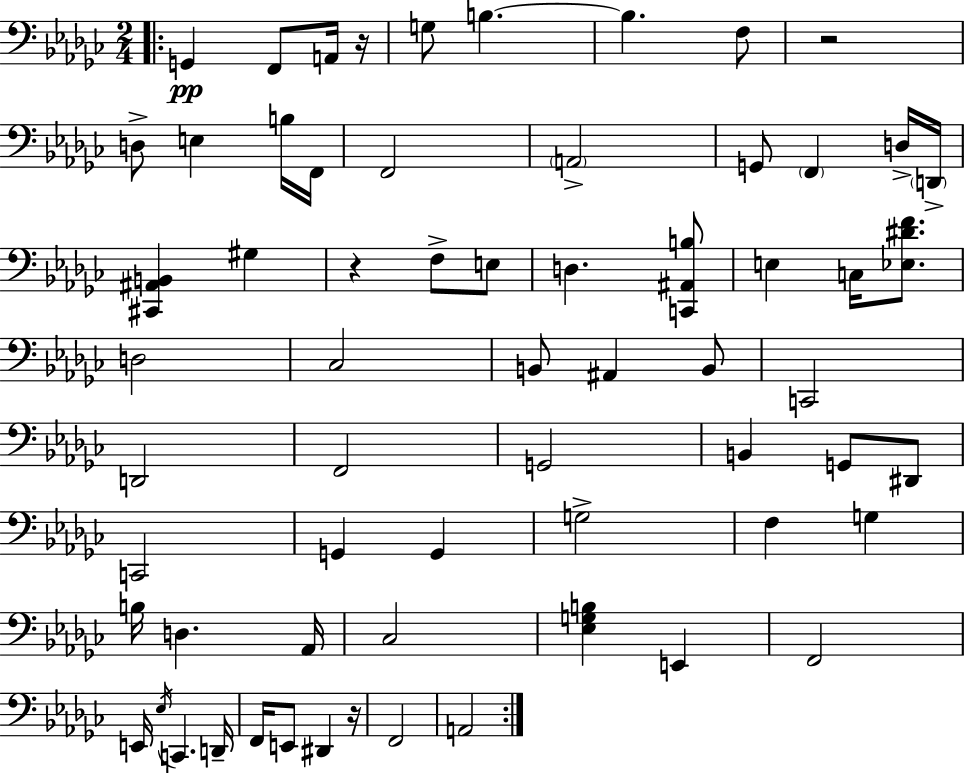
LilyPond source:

{
  \clef bass
  \numericTimeSignature
  \time 2/4
  \key ees \minor
  \repeat volta 2 { \bar ".|:" g,4\pp f,8 a,16 r16 | g8 b4.~ | b4. f8 | r2 | \break d8-> e4 b16 f,16 | f,2 | \parenthesize a,2-> | g,8 \parenthesize f,4 d16-> \parenthesize d,16-> | \break <cis, ais, b,>4 gis4 | r4 f8-> e8 | d4. <c, ais, b>8 | e4 c16 <ees dis' f'>8. | \break d2 | ces2 | b,8 ais,4 b,8 | c,2 | \break d,2 | f,2 | g,2 | b,4 g,8 dis,8 | \break c,2 | g,4 g,4 | g2-> | f4 g4 | \break b16 d4. aes,16 | ces2 | <ees g b>4 e,4 | f,2 | \break e,16 \acciaccatura { ees16 } c,4. d,16-- | f,16 e,8 dis,4 r16 | f,2 | a,2 | \break }
}